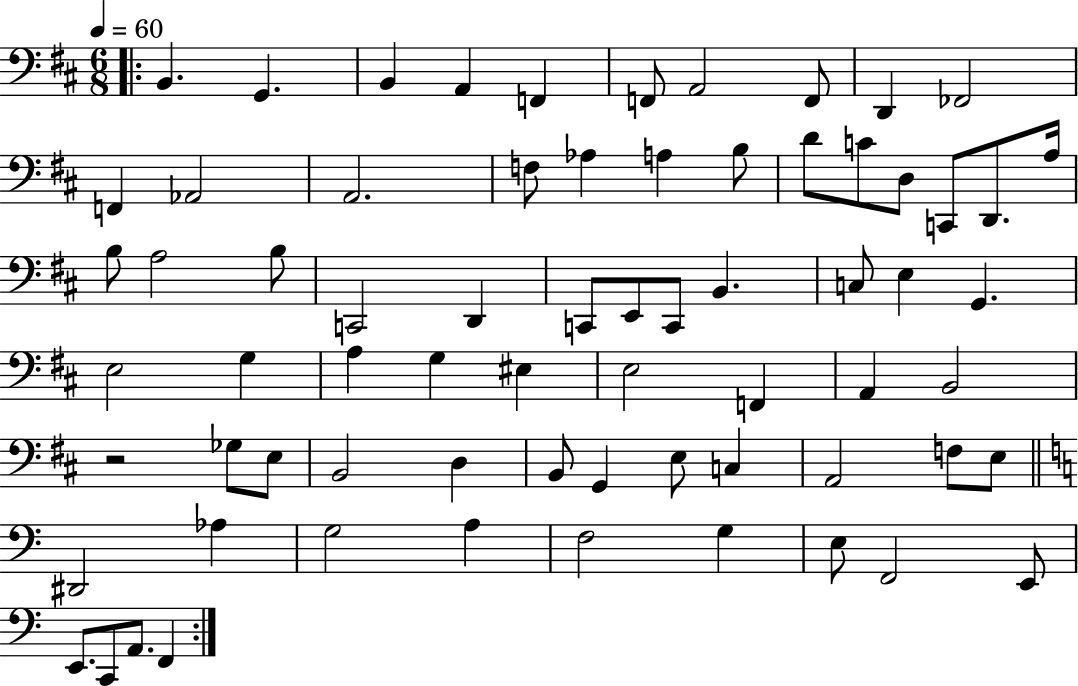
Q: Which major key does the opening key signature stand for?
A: D major